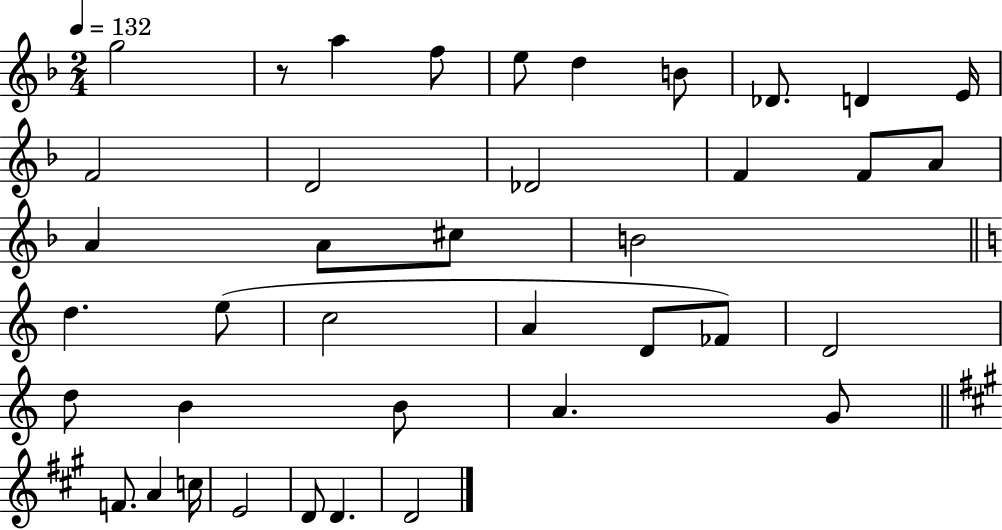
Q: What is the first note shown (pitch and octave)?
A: G5